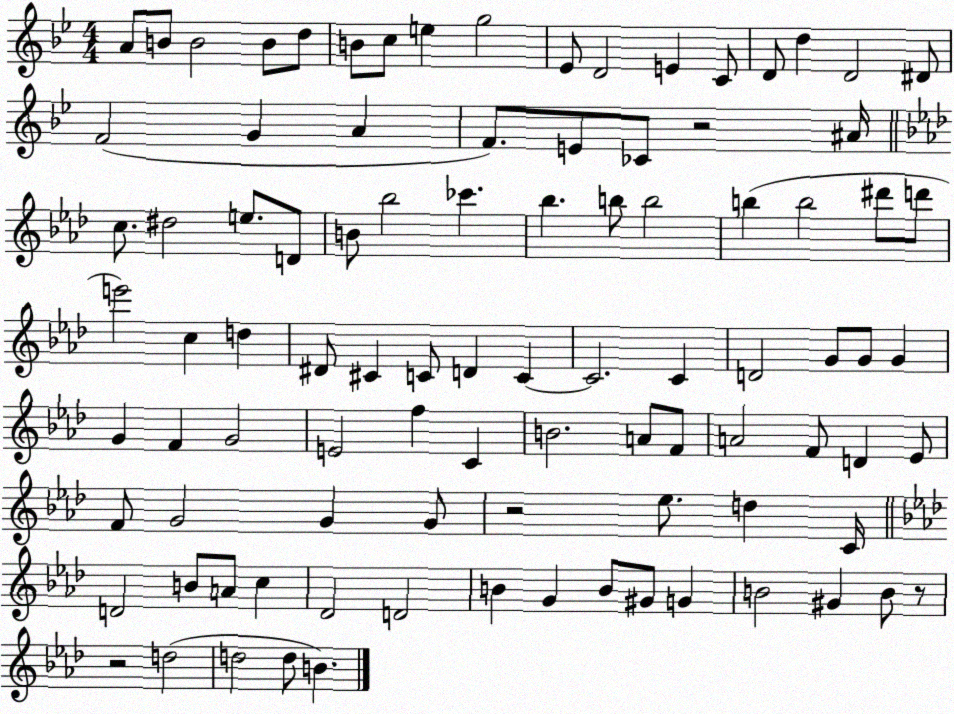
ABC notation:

X:1
T:
M:4/4
L:1/8
K:Bb
A =B =B4 =B d | =B c =e2 g4 | E D4 =E2 C | D d2 D4 ^D |
(F4 G2 A2 | F3/2) =E _C z4 ^A/2 ||
K:Ab
c3/2 ^d4 =e3/2 =D | =B _b4 _c'3 | b3 =b =b4 | (=b2 =b4 ^d' =d' |
=e'4) c2 =d2 | ^D ^C2 =C =D2 =C2- | C6 C2 | =D4 G G G2 |
G2 F2 G4 | =E4 f2 C2 | =B6 =A F | =A4 F =D2 E |
F G4 G2 G | z4 e3/2 =d2 C/2 ||
K:Fm
=D4 =B =A c2 | D4 =D4 | =B2 G2 =B ^G =G2 | =B4 ^G2 =B z |
z4 (=d4 | =d4 =d =B3) |]